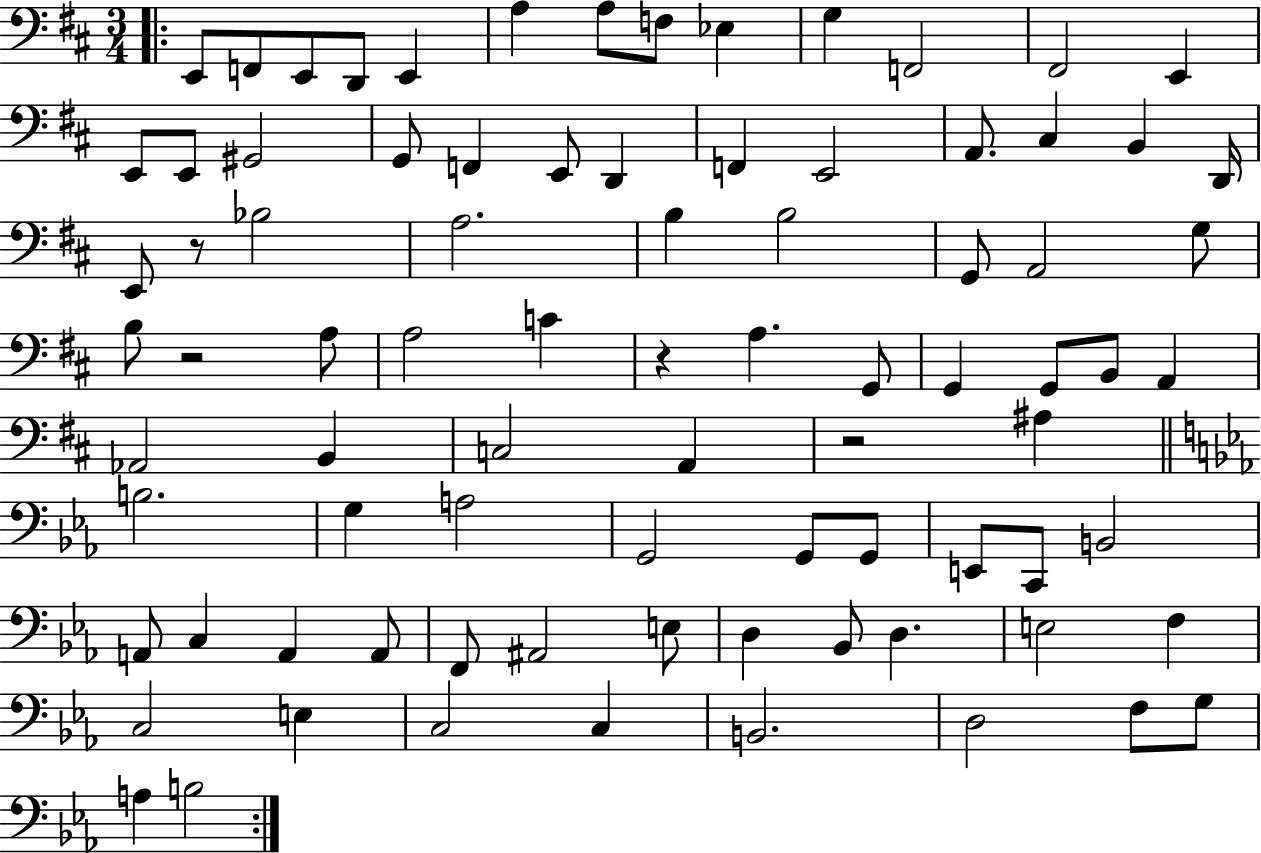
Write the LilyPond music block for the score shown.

{
  \clef bass
  \numericTimeSignature
  \time 3/4
  \key d \major
  \repeat volta 2 { \bar ".|:" e,8 f,8 e,8 d,8 e,4 | a4 a8 f8 ees4 | g4 f,2 | fis,2 e,4 | \break e,8 e,8 gis,2 | g,8 f,4 e,8 d,4 | f,4 e,2 | a,8. cis4 b,4 d,16 | \break e,8 r8 bes2 | a2. | b4 b2 | g,8 a,2 g8 | \break b8 r2 a8 | a2 c'4 | r4 a4. g,8 | g,4 g,8 b,8 a,4 | \break aes,2 b,4 | c2 a,4 | r2 ais4 | \bar "||" \break \key c \minor b2. | g4 a2 | g,2 g,8 g,8 | e,8 c,8 b,2 | \break a,8 c4 a,4 a,8 | f,8 ais,2 e8 | d4 bes,8 d4. | e2 f4 | \break c2 e4 | c2 c4 | b,2. | d2 f8 g8 | \break a4 b2 | }
}